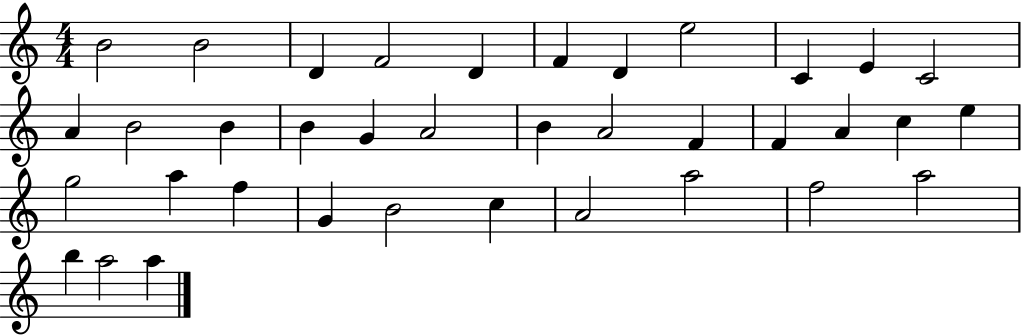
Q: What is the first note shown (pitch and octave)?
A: B4